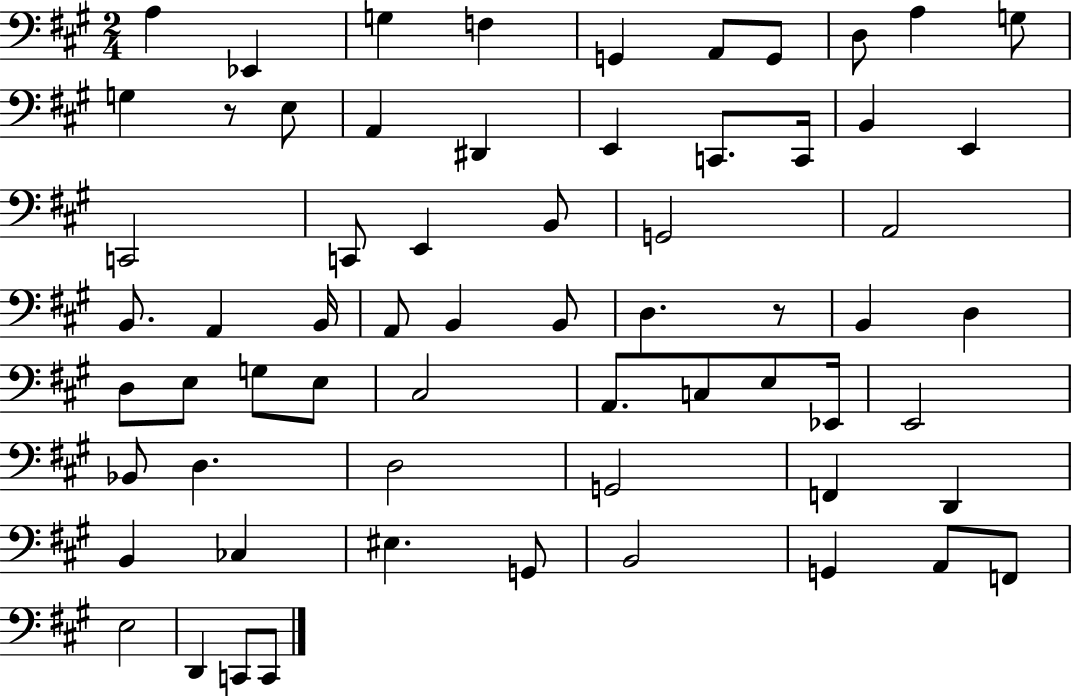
X:1
T:
M:2/4
L:1/8
K:A clef=bass
A,2 _E,,2 | =G,2 =F,2 | =G,,2 A,, =G,, | D, A,2 =G, |
=G,2 z E, | A,,2 ^D,,2 | E,,2 =C,,3/2 =C,,/2 | B,,2 E,,2 |
=C,,4 | =C,, E,,2 B,, | =G,,4 | A,,4 |
B,,3/2 A,,2 B,,/2 | A,, B,,2 B,, | D,3 z | B,,2 D,2 |
D, E, =G, E, | C,4 | A,,3/2 =C, E, _E,,/2 | E,,4 |
_B,, D,3 | D,4 | =G,,4 | =F,,2 D,,2 |
B,,2 _C,2 | ^E,3 =G,, | B,,4 | =G,,2 A,, =F,, |
E,4 | D,,2 =C,, =C,, |]